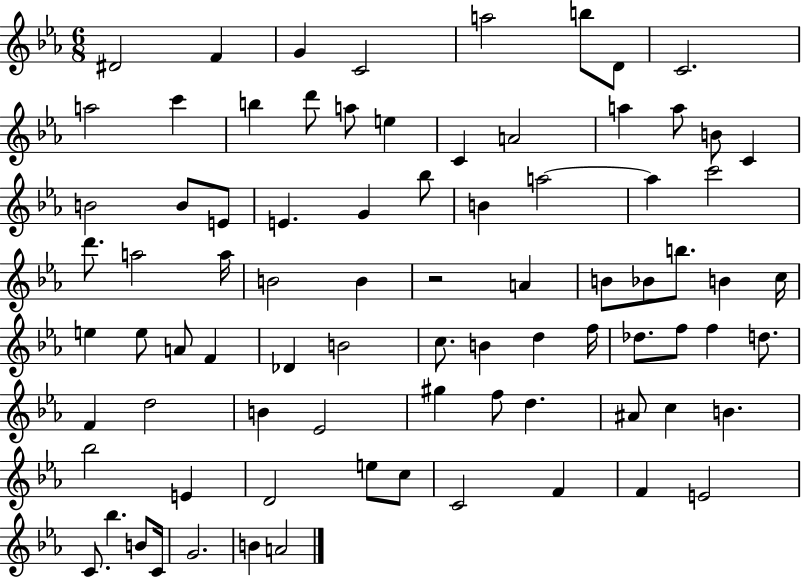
{
  \clef treble
  \numericTimeSignature
  \time 6/8
  \key ees \major
  dis'2 f'4 | g'4 c'2 | a''2 b''8 d'8 | c'2. | \break a''2 c'''4 | b''4 d'''8 a''8 e''4 | c'4 a'2 | a''4 a''8 b'8 c'4 | \break b'2 b'8 e'8 | e'4. g'4 bes''8 | b'4 a''2~ | a''4 c'''2 | \break d'''8. a''2 a''16 | b'2 b'4 | r2 a'4 | b'8 bes'8 b''8. b'4 c''16 | \break e''4 e''8 a'8 f'4 | des'4 b'2 | c''8. b'4 d''4 f''16 | des''8. f''8 f''4 d''8. | \break f'4 d''2 | b'4 ees'2 | gis''4 f''8 d''4. | ais'8 c''4 b'4. | \break bes''2 e'4 | d'2 e''8 c''8 | c'2 f'4 | f'4 e'2 | \break c'8. bes''4. b'8 c'16 | g'2. | b'4 a'2 | \bar "|."
}